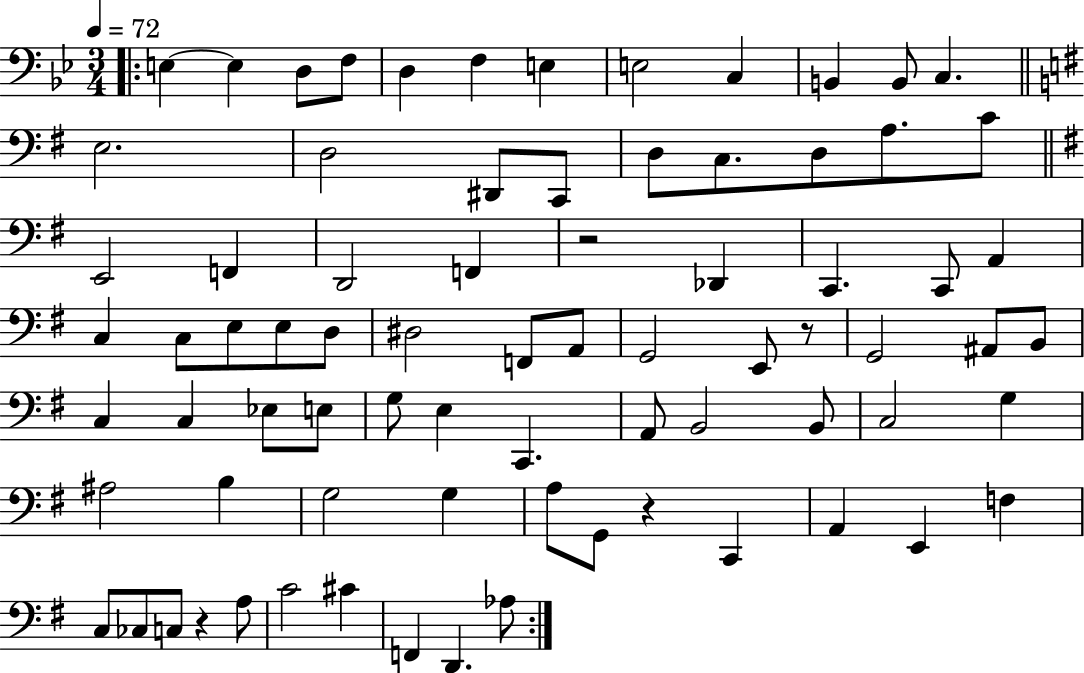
{
  \clef bass
  \numericTimeSignature
  \time 3/4
  \key bes \major
  \tempo 4 = 72
  \repeat volta 2 { \bar ".|:" e4~ e4 d8 f8 | d4 f4 e4 | e2 c4 | b,4 b,8 c4. | \break \bar "||" \break \key e \minor e2. | d2 dis,8 c,8 | d8 c8. d8 a8. c'8 | \bar "||" \break \key e \minor e,2 f,4 | d,2 f,4 | r2 des,4 | c,4. c,8 a,4 | \break c4 c8 e8 e8 d8 | dis2 f,8 a,8 | g,2 e,8 r8 | g,2 ais,8 b,8 | \break c4 c4 ees8 e8 | g8 e4 c,4. | a,8 b,2 b,8 | c2 g4 | \break ais2 b4 | g2 g4 | a8 g,8 r4 c,4 | a,4 e,4 f4 | \break c8 ces8 c8 r4 a8 | c'2 cis'4 | f,4 d,4. aes8 | }
}